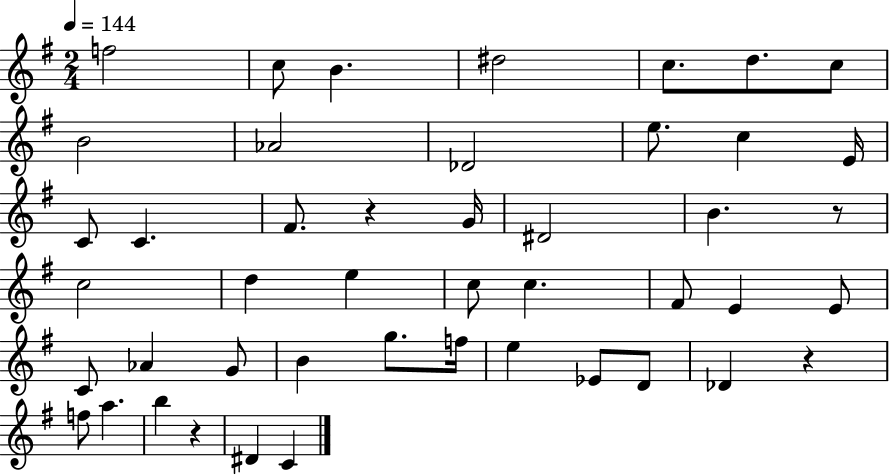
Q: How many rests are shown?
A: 4